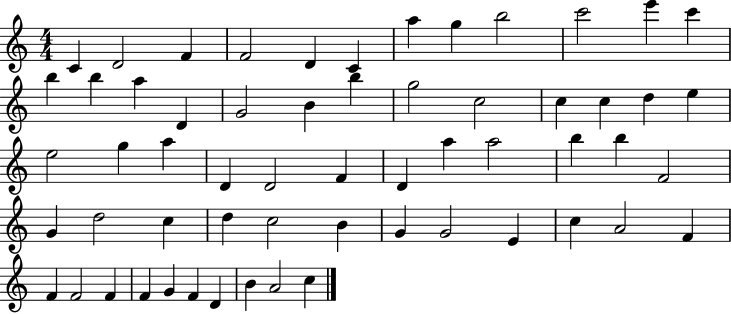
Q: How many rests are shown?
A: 0